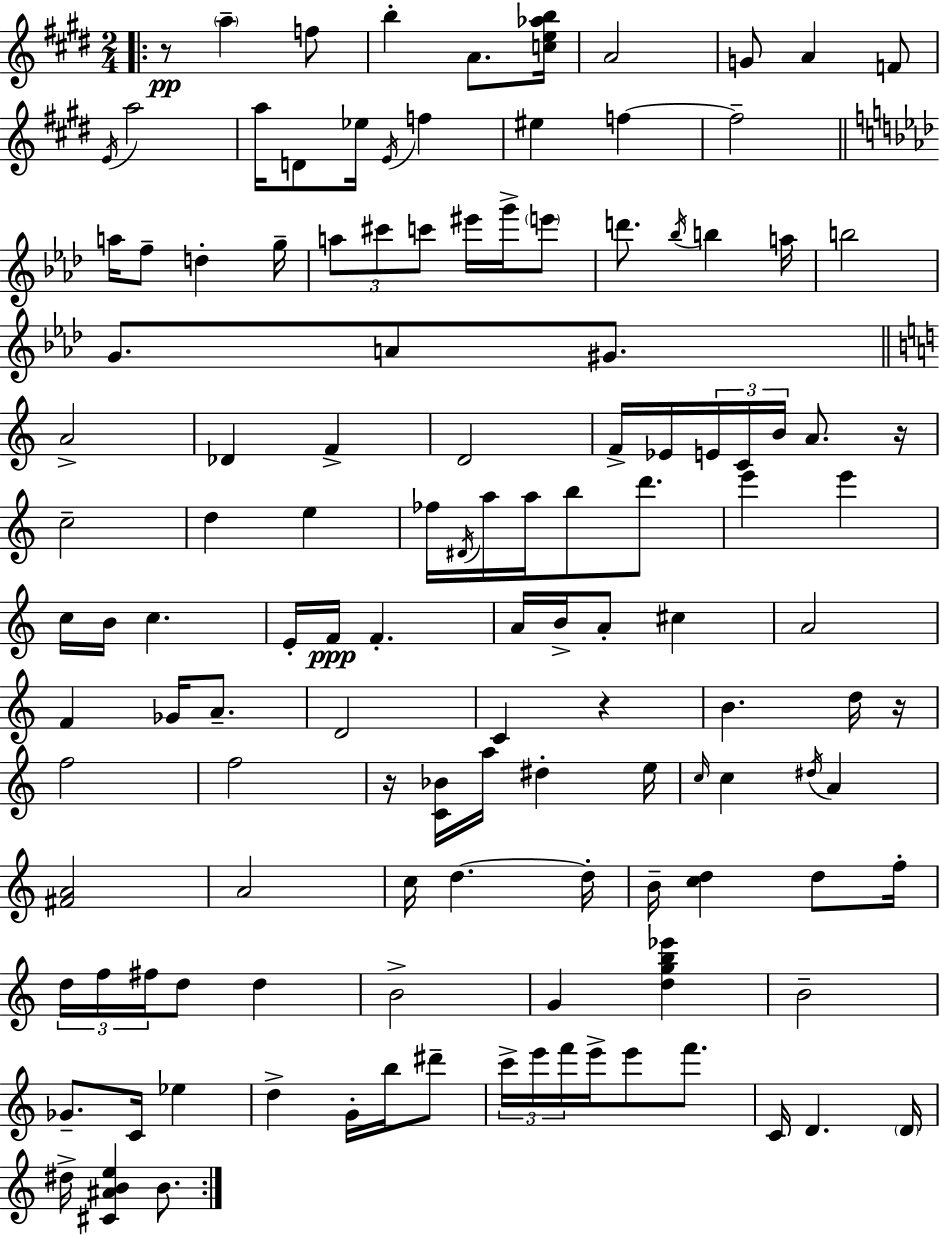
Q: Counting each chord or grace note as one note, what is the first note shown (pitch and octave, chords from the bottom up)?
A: A5